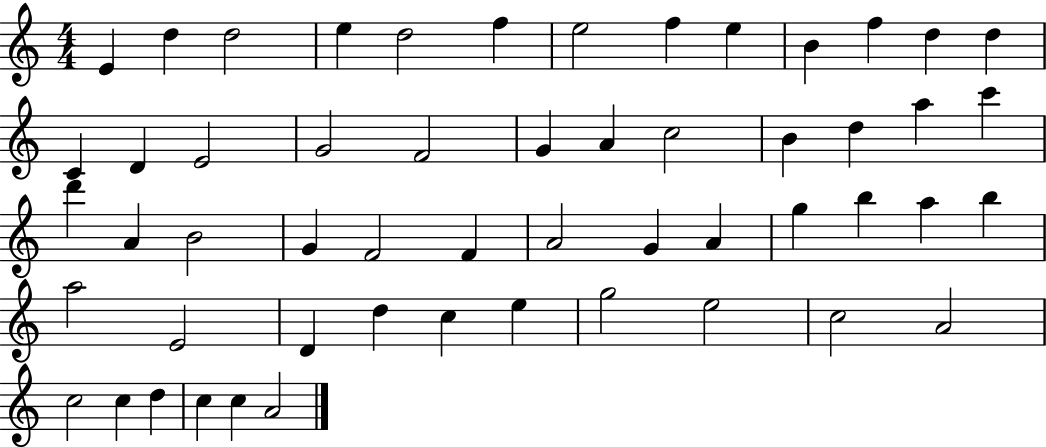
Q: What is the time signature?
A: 4/4